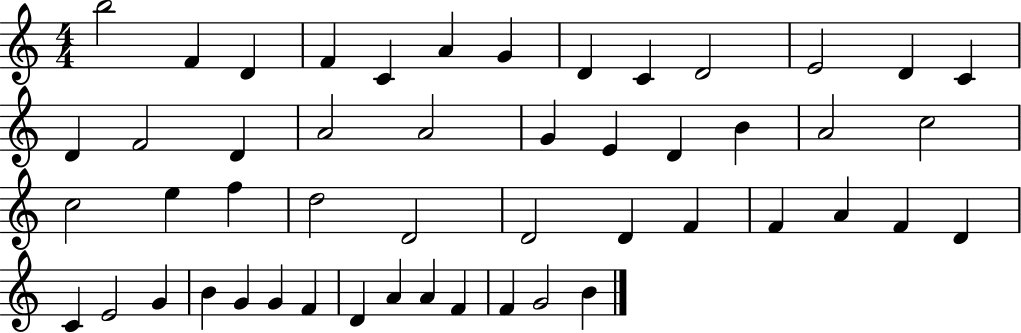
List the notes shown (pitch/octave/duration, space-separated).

B5/h F4/q D4/q F4/q C4/q A4/q G4/q D4/q C4/q D4/h E4/h D4/q C4/q D4/q F4/h D4/q A4/h A4/h G4/q E4/q D4/q B4/q A4/h C5/h C5/h E5/q F5/q D5/h D4/h D4/h D4/q F4/q F4/q A4/q F4/q D4/q C4/q E4/h G4/q B4/q G4/q G4/q F4/q D4/q A4/q A4/q F4/q F4/q G4/h B4/q